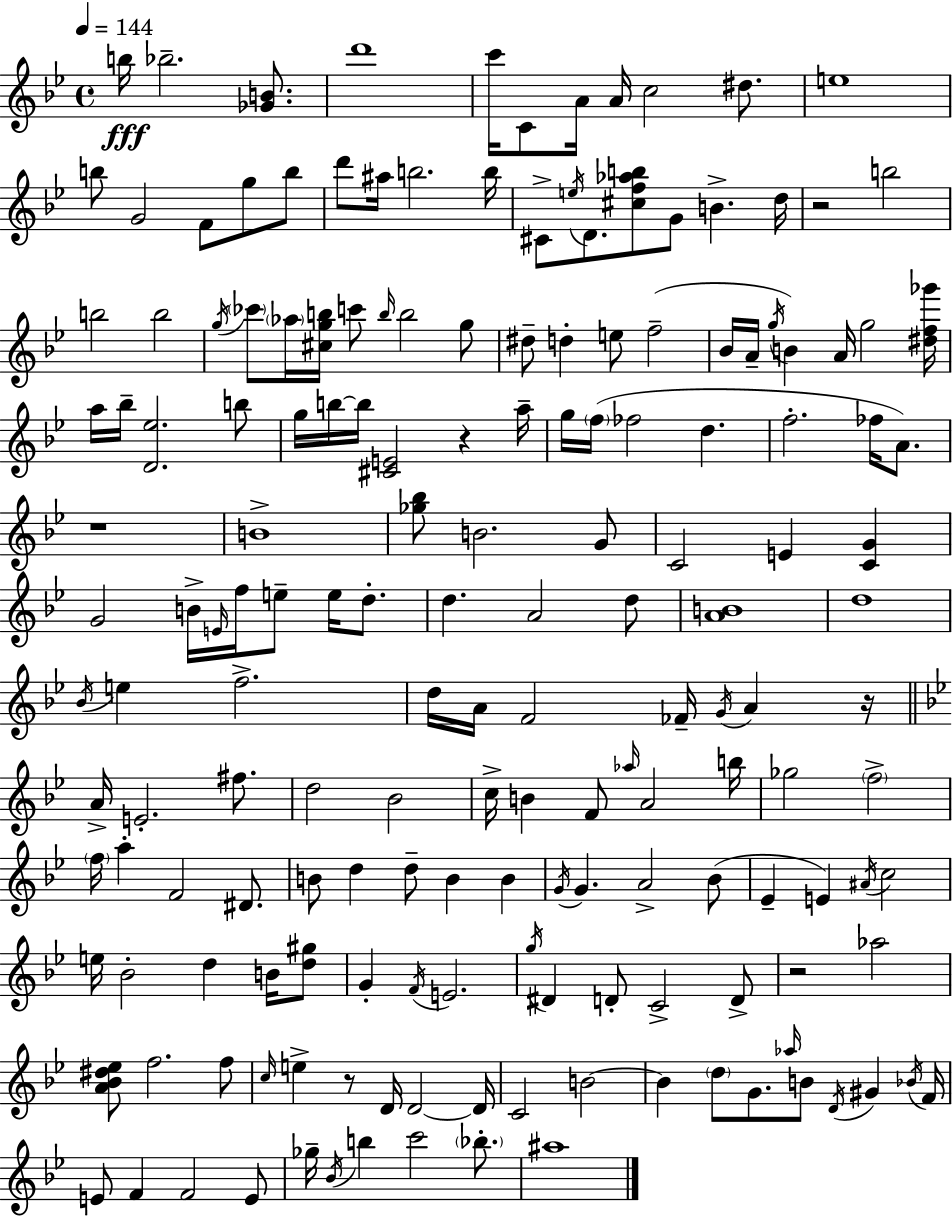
{
  \clef treble
  \time 4/4
  \defaultTimeSignature
  \key bes \major
  \tempo 4 = 144
  b''16\fff bes''2.-- <ges' b'>8. | d'''1 | c'''16 c'8 a'16 a'16 c''2 dis''8. | e''1 | \break b''8 g'2 f'8 g''8 b''8 | d'''8 ais''16 b''2. b''16 | cis'8-> \acciaccatura { e''16 } d'8. <cis'' f'' aes'' b''>8 g'8 b'4.-> d''16 | r2 b''2 | \break b''2 b''2 | \acciaccatura { g''16 } \parenthesize ces'''8 \parenthesize aes''16 <cis'' g'' b''>16 c'''8 \grace { b''16 } b''2 g''8 | dis''8-- d''4-. e''8 f''2--( | bes'16 a'16-- \acciaccatura { g''16 } b'4) a'16 g''2 <dis'' f'' ges'''>16 | \break a''16 bes''16-- <d' ees''>2. b''8 | g''16 b''16~ b''16 <cis' e'>2 r4 a''16-- | g''16 \parenthesize f''16( fes''2 d''4. | f''2.-. fes''16 a'8.) | \break r1 | b'1-> | <ges'' bes''>8 b'2. g'8 | c'2 e'4 <c' g'>4 | \break g'2 b'16-> \grace { e'16 } f''16 e''8-- e''16 d''8.-. | d''4. a'2 d''8 | <a' b'>1 | d''1 | \break \acciaccatura { bes'16 } e''4 f''2.-> | d''16 a'16 f'2 fes'16-- \acciaccatura { g'16 } a'4 r16 | \bar "||" \break \key bes \major a'16-> e'2.-. fis''8. | d''2 bes'2 | c''16-> b'4 f'8 \grace { aes''16 } a'2 b''16 | ges''2 \parenthesize f''2-> | \break \parenthesize f''16 a''4-. f'2 dis'8. | b'8 d''4 d''8-- b'4 b'4 | \acciaccatura { g'16 } g'4. a'2-> bes'8( | ees'4-- e'4) \acciaccatura { ais'16 } c''2 | \break e''16 bes'2-. d''4 b'16 <d'' gis''>8 | g'4-. \acciaccatura { f'16 } e'2. | \acciaccatura { g''16 } dis'4 d'8-. c'2-> d'8-> | r2 aes''2 | \break <a' bes' dis'' ees''>8 f''2. f''8 | \grace { c''16 } e''4-> r8 d'16 d'2~ d'16 | c'2 b'2~ | b'4 \parenthesize d''8 g'8. \grace { aes''16 } b'8 \acciaccatura { d'16 } gis'4 \acciaccatura { bes'16 } f'16 | \break e'8 f'4 f'2 e'8 | ges''16-- \acciaccatura { bes'16 } b''4 c'''2 \parenthesize bes''8.-. | ais''1 | \bar "|."
}